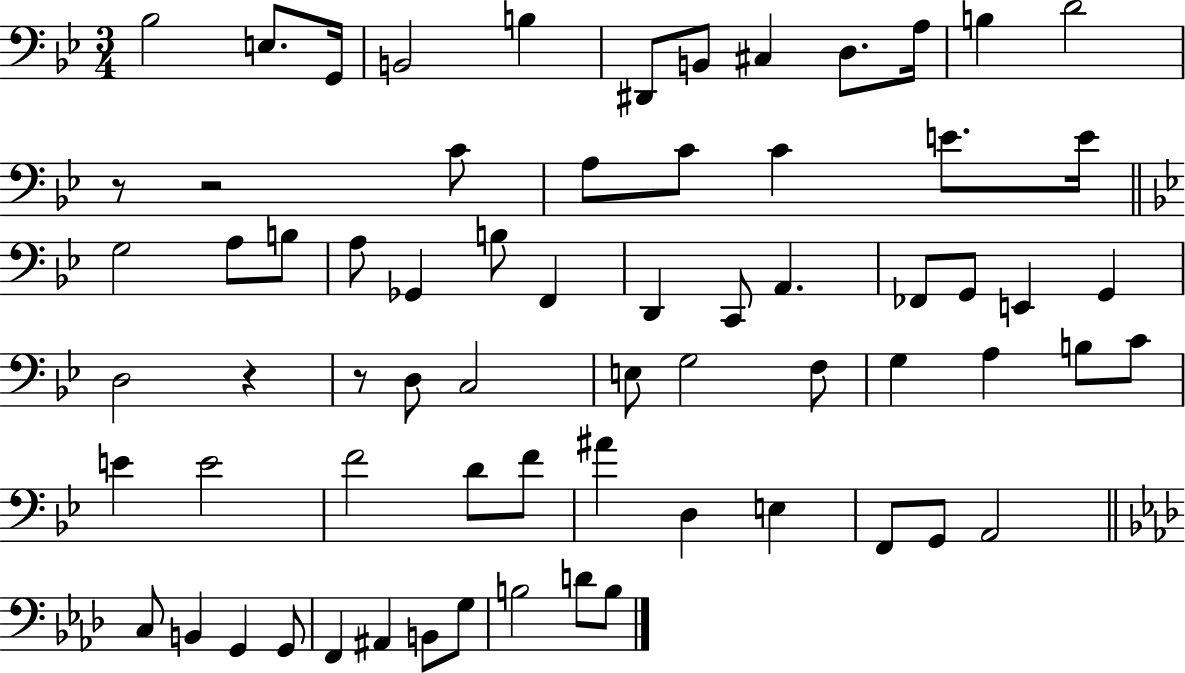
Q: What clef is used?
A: bass